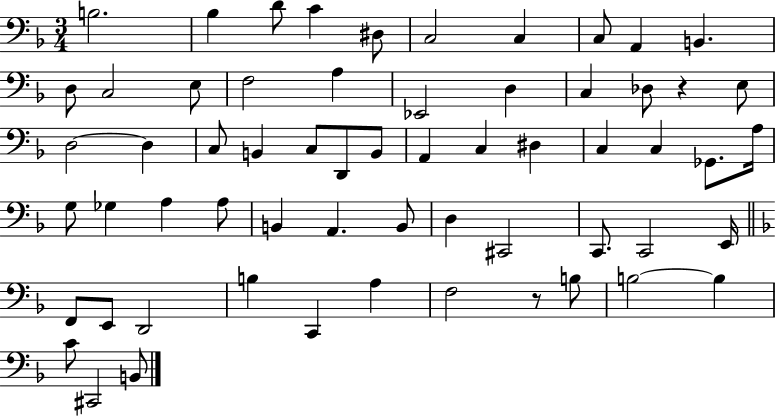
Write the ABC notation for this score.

X:1
T:
M:3/4
L:1/8
K:F clef=bass
=B,6 | B,2 D C2 ^D, | C,4 C,2 | C, A,,2 =B,,3 |
D, C,4 E, | F,4 A,2 | _E,,4 D,2 | C,2 _D, z2 E, |
D,4- D,2 | C, =B,,2 C, D,, =B,, | A,,2 C,2 ^D,2 | C,2 C,2 _G,,3/2 A,/2 |
G, _G,2 A,2 A, | =B,,2 A,,3 =B,, | D,2 ^C,,4 | C,,3/2 C,,4 E,,/2 ||
K:Dm clef=bass
F,, E,, D,,4 | =B,2 C,,2 A,2 | F,4 z =B, | =B,4- =B,2 |
C ^C,,4 =B,, |]